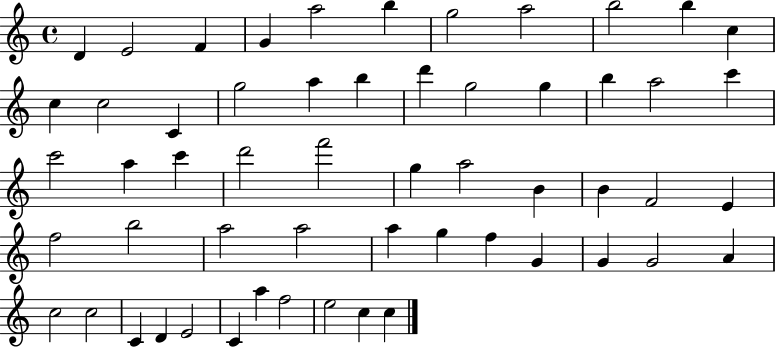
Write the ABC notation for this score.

X:1
T:
M:C
L:1/8
K:C
D2 E4 F2 | G2 a4 b2 | g4 a4 | b4 b2 c2 |
c2 c4 C2 | g4 a2 b2 | d'2 g4 g2 | b2 a4 c'2 |
c'4 a2 c'2 | d'4 f'4 | g2 a4 B2 | B2 F4 E2 |
f4 b4 | a4 a4 | a2 g2 f2 G2 | G2 G4 A2 |
c4 c4 | C2 D2 E4 | C2 a2 f4 | e4 c2 c2 |]